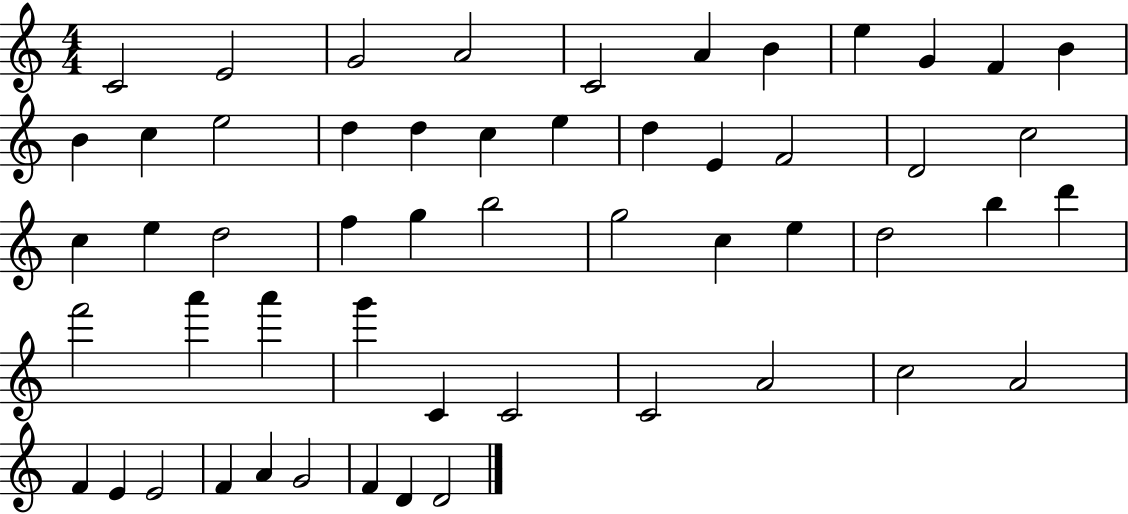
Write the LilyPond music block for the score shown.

{
  \clef treble
  \numericTimeSignature
  \time 4/4
  \key c \major
  c'2 e'2 | g'2 a'2 | c'2 a'4 b'4 | e''4 g'4 f'4 b'4 | \break b'4 c''4 e''2 | d''4 d''4 c''4 e''4 | d''4 e'4 f'2 | d'2 c''2 | \break c''4 e''4 d''2 | f''4 g''4 b''2 | g''2 c''4 e''4 | d''2 b''4 d'''4 | \break f'''2 a'''4 a'''4 | g'''4 c'4 c'2 | c'2 a'2 | c''2 a'2 | \break f'4 e'4 e'2 | f'4 a'4 g'2 | f'4 d'4 d'2 | \bar "|."
}